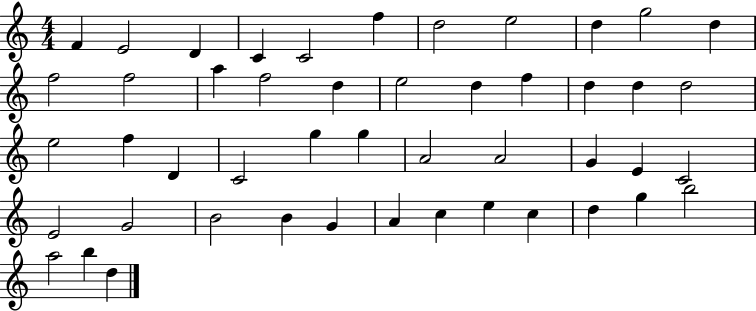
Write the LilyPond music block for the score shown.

{
  \clef treble
  \numericTimeSignature
  \time 4/4
  \key c \major
  f'4 e'2 d'4 | c'4 c'2 f''4 | d''2 e''2 | d''4 g''2 d''4 | \break f''2 f''2 | a''4 f''2 d''4 | e''2 d''4 f''4 | d''4 d''4 d''2 | \break e''2 f''4 d'4 | c'2 g''4 g''4 | a'2 a'2 | g'4 e'4 c'2 | \break e'2 g'2 | b'2 b'4 g'4 | a'4 c''4 e''4 c''4 | d''4 g''4 b''2 | \break a''2 b''4 d''4 | \bar "|."
}